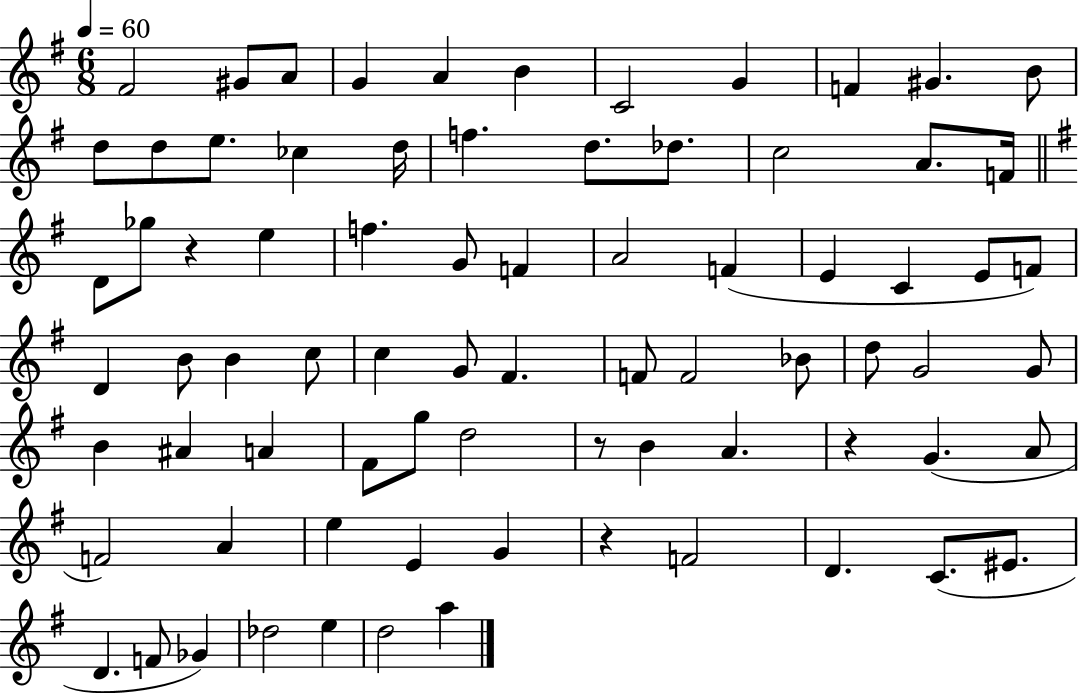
F#4/h G#4/e A4/e G4/q A4/q B4/q C4/h G4/q F4/q G#4/q. B4/e D5/e D5/e E5/e. Cb5/q D5/s F5/q. D5/e. Db5/e. C5/h A4/e. F4/s D4/e Gb5/e R/q E5/q F5/q. G4/e F4/q A4/h F4/q E4/q C4/q E4/e F4/e D4/q B4/e B4/q C5/e C5/q G4/e F#4/q. F4/e F4/h Bb4/e D5/e G4/h G4/e B4/q A#4/q A4/q F#4/e G5/e D5/h R/e B4/q A4/q. R/q G4/q. A4/e F4/h A4/q E5/q E4/q G4/q R/q F4/h D4/q. C4/e. E#4/e. D4/q. F4/e Gb4/q Db5/h E5/q D5/h A5/q